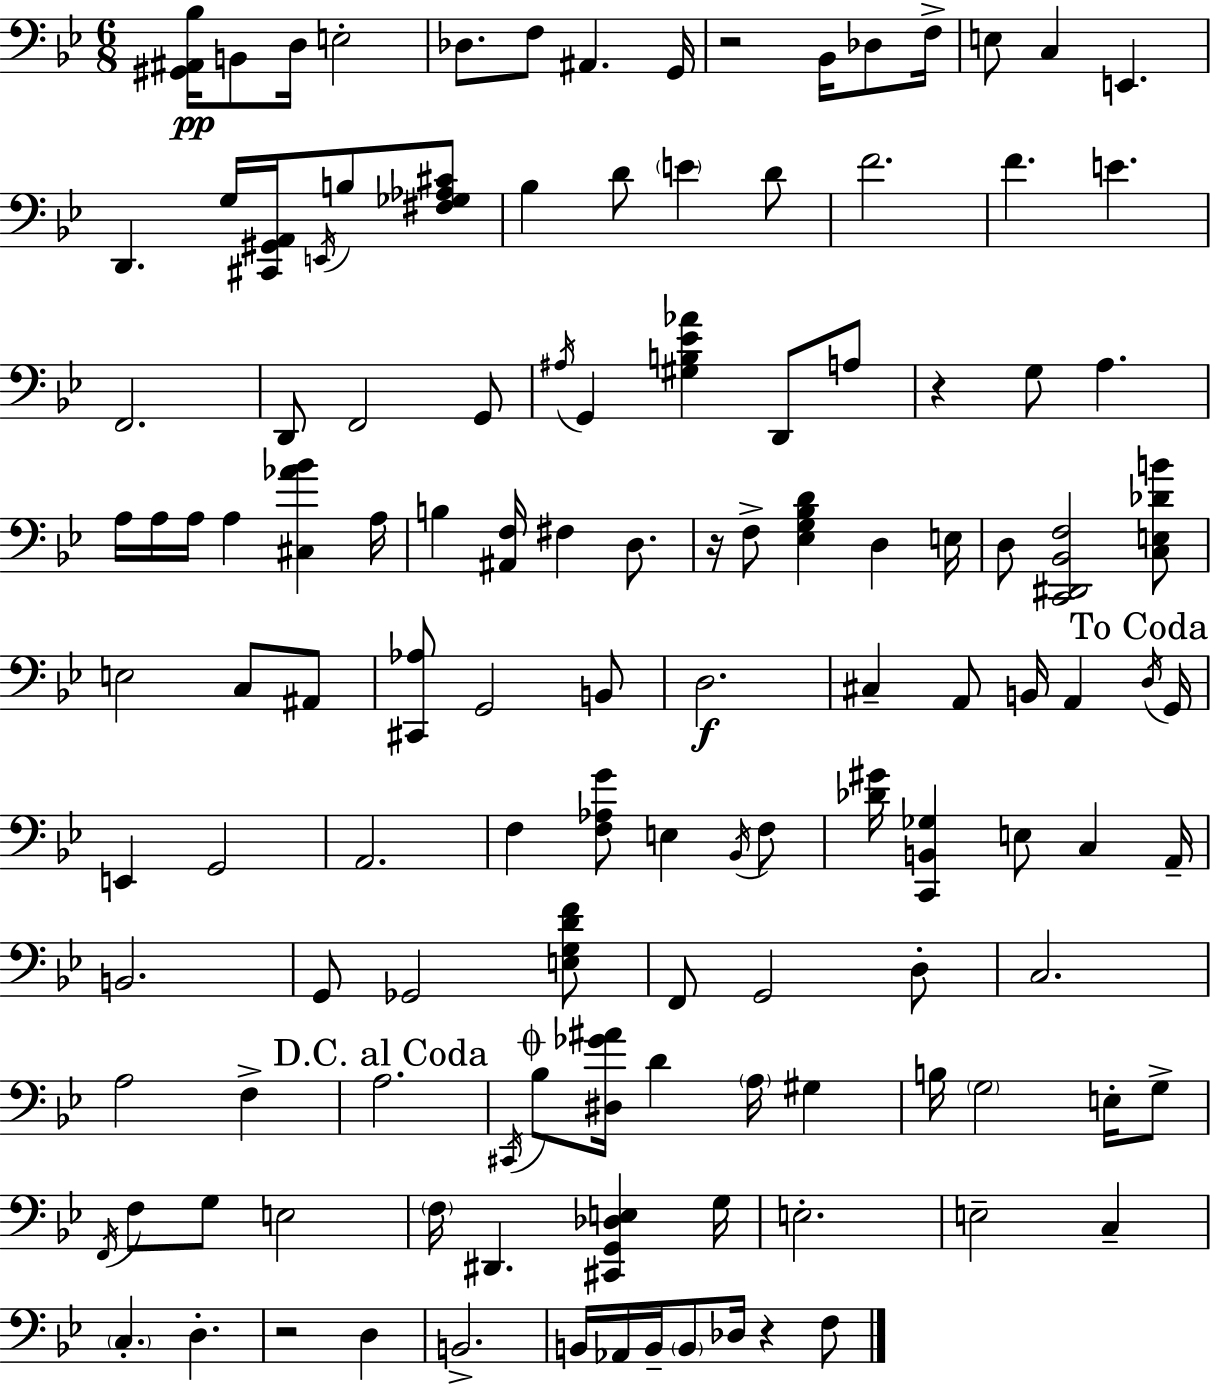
X:1
T:
M:6/8
L:1/8
K:Bb clef=bass
!pp![^G,,^A,,B,]/2 =B,, D,/2 .=E,4 | _D,3/2 F, ^A,,3 G,,/2 | z4 B,,/2 _D, !accent!F,/2 | =E, C,2 =E,,3 |
D,,3 G,/2 [^C,,^G,,A,,]/2 {/=E,,/2} =B, [^F,_G,_A,^C] | B,2 D =E2 D | F6 | F3 =E3 |
F,,6 | D,, F,,4 G,, | {/^A,/2} G,,2 [^G,=B,E_A]2 D,, =A, | z2 G, A,3 |
A,/2 A,/2 A,/2 A,2 [^C,_AB]2 =A,/2 | =B,2 [^A,,F,]/2 ^F,2 D,3/2 | z/2 !accent!F, [E,G,B,D]2 D,2 =E,/2 | D, [C,,^D,,B,,F,]4 [C,=E,_D=B] |
=E,4 C, ^A,, | [^C,,_A,] G,,4 =B,, | !f!D,6 | !tenuto!^C,2 A,, =B,,/2 A,,2 {/D,/2} G,,/2 "^To Coda"|
=E,,2 G,,4 | A,,6 | F,2 [F,_A,G] =E,2 {/B,,/2} F, | [_D^G]/2 [C,,=B,,_G,]2 =E, C,2 !tenuto!A,,/2 |
=B,,6 | G,, _G,,4 [=E,=G,DF] | F,, G,,4 .D, | C,6 |
A,4 !accent!F,2 | A,6 "^D.C. al Coda"| {/^C,,/2} !coda!B, [^D,_G^A]/2 =D2 =A,/2 ^G,2 | =B,/2 G,4 .=E,/2 !accent!G, |
{/F,,/2} F, G, =E,4 | F,/2 ^D,,3 [^C,,G,,_D,=E,]2 G,/2 | .=E,6 | !tenuto!=E,4 !tenuto!C,2 |
.C,3 .D,3 | z4 D,2 | !accent!=B,,6 | =B,,/2 _A,,/2 !tenuto!=B,,/2 =B,, _D,/2 z2 F, |]